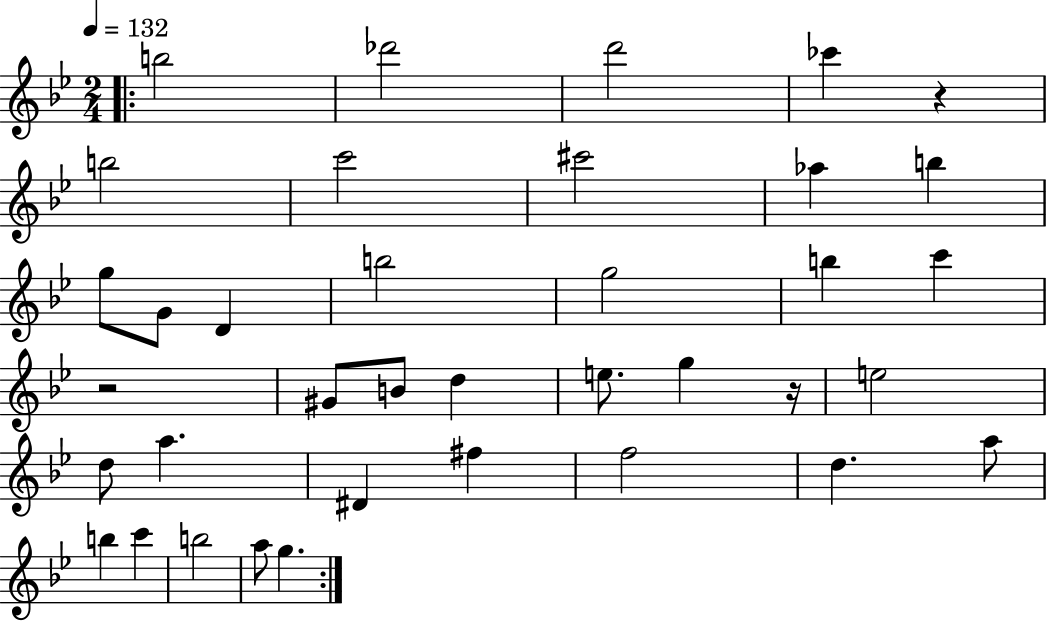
X:1
T:
M:2/4
L:1/8
Q:1/4=132
K:Bb
|: =b4 | _d'4 | d'4 | _c'2 z2 |
=b4 | c'4 | ^c'4 | _a2 =b2 |
g G D2 | =b4 | g4 | =b2 c'2 |
z4 | ^G =B d2 | =e3/2 g2 z/2 | =e4 |
d a3 | ^D2 ^f2 | f4 | d3 a |
=b2 c'2 | =b4 | a g3 :|